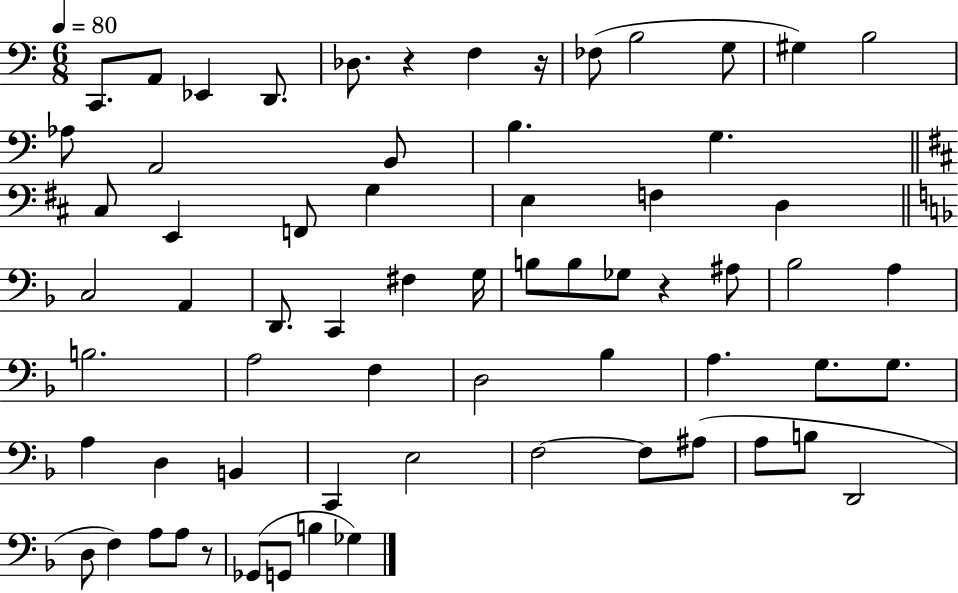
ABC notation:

X:1
T:
M:6/8
L:1/8
Q:1/4=80
K:C clef=bass
C,,3/2 A,, _E,,2 D,,3/2 | _D,3/2 z2 F,2 z/2 | (_F, B,4 G, | ^G,2) B,4 |
_A, =A,,4 B,, | B,3 G,3 ||
K:Bm clef=bass
C, E,,2 =F,, G,2 | E,2 =F,2 D,2 ||
K:F clef=bass
C,4 A,,2 | D,,3/2 C,,2 ^F,2 G,/2 | =B, =B, _G, z2 ^A, | B,4 A,2 |
=B,6 | A,4 F,2 | D,4 B,2 | A,3 G,3/2 G,3/2 |
A,2 D,2 =B,,2 | C,,2 E,4 | F,4- F, (^A, | A, =B, D,,4 |
D, F,2) A, A, z | (_G,, =G,, =B,2 _G,2) |]